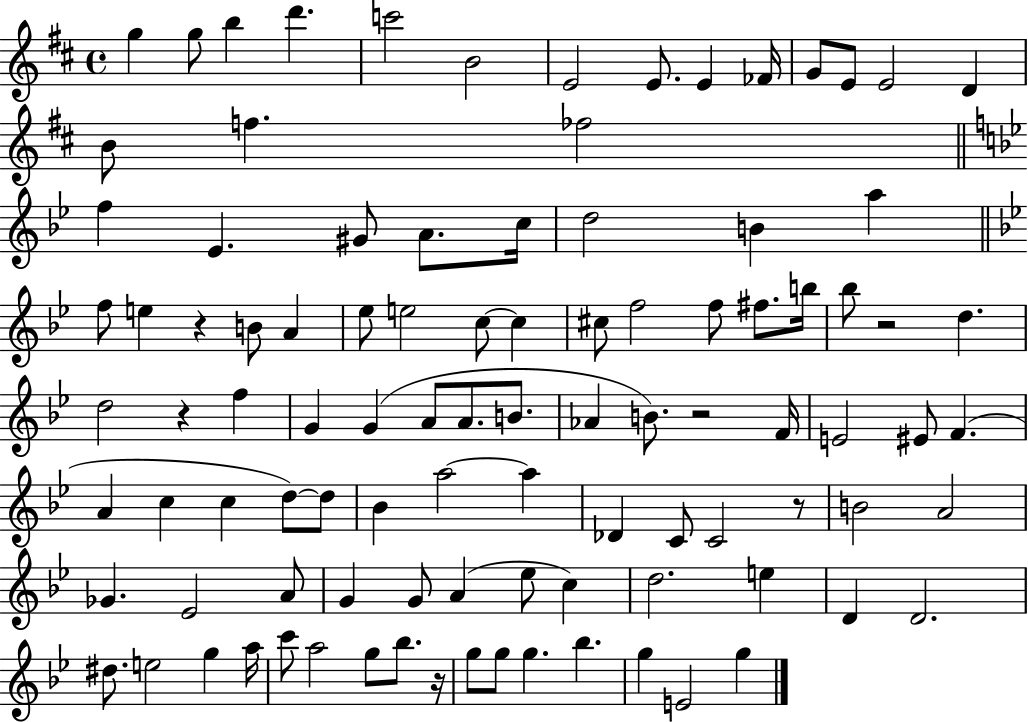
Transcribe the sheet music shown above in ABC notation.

X:1
T:
M:C
L:1/8
K:D
g2 g b2 d'3 | =c'4 B4 | E4 E3/2 E2 _F/2 | G E E4 D2 |
B =f3 _f4 ||
K:Bb
f2 E3 ^G A3/2 c/2 | d4 =B2 a2 ||
K:Bb
f =e2 z2 =B A2 | e =e4 c- c2 | ^c f4 f ^f3/2 =b/2 | b z4 d3 |
d4 z2 f2 | G2 (G2 A A3/2 =B3/2 | _A2 =B3/2) z4 F/2 | =E4 ^E (F3 |
A2 c2 c2 d-) d | B2 a4- a2 | _D2 C C4 z | =B4 A4 |
_G3 E4 A | G2 G (A2 e c2) | d6 =e2 | D2 D6 |
^d3/2 =e4 g2 a/2 | c' a4 g b3/2 z/2 | g g g3 b3 | g2 =E4 g2 |]